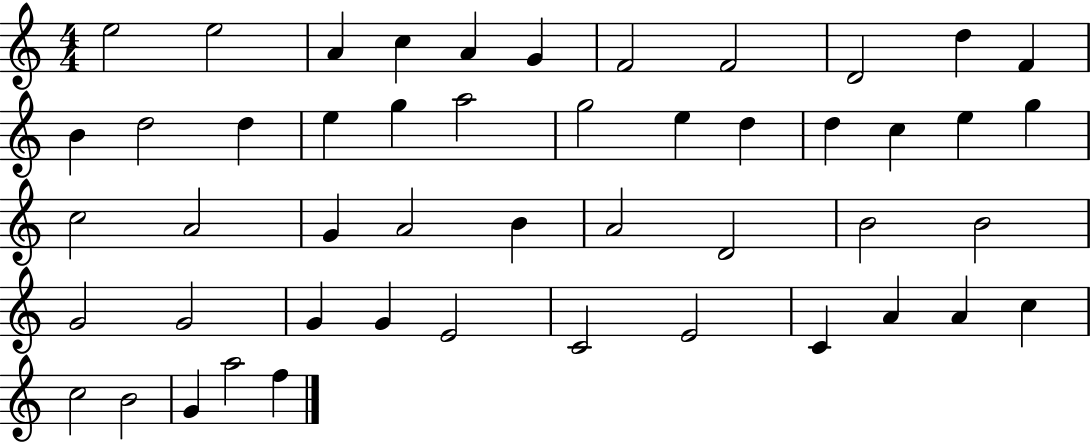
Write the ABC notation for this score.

X:1
T:
M:4/4
L:1/8
K:C
e4 e4 | A2 c2 A2 G2 | F4 F4 | D4 d2 F2 |
B2 d4 d2 | e2 g2 a4 | g4 e2 d2 | d2 c2 e2 g2 |
c4 A4 | G2 A4 B2 | A4 D4 | B4 B4 |
G4 G4 | G2 G2 E4 | C4 E4 | C2 A2 A2 c2 |
c4 B4 | G2 a4 f2 |]